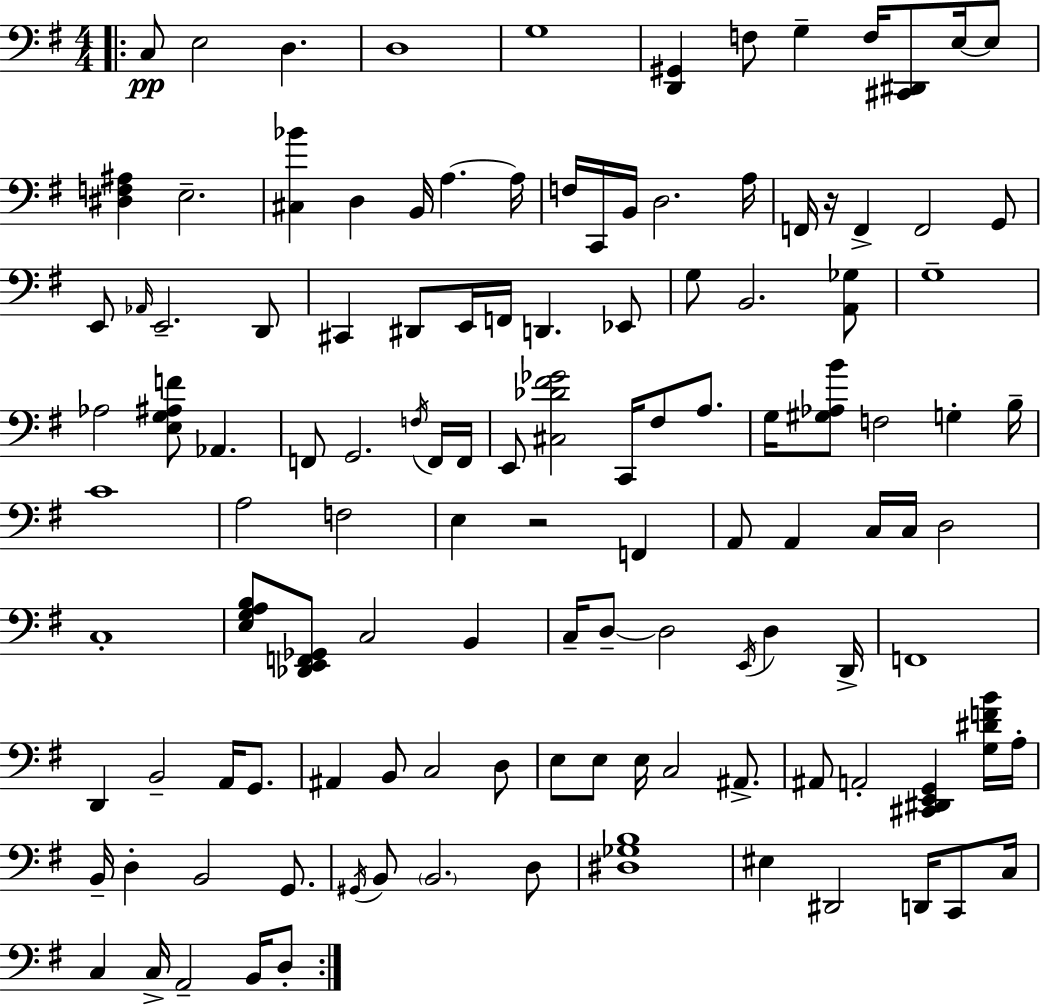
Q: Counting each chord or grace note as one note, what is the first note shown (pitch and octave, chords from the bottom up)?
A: C3